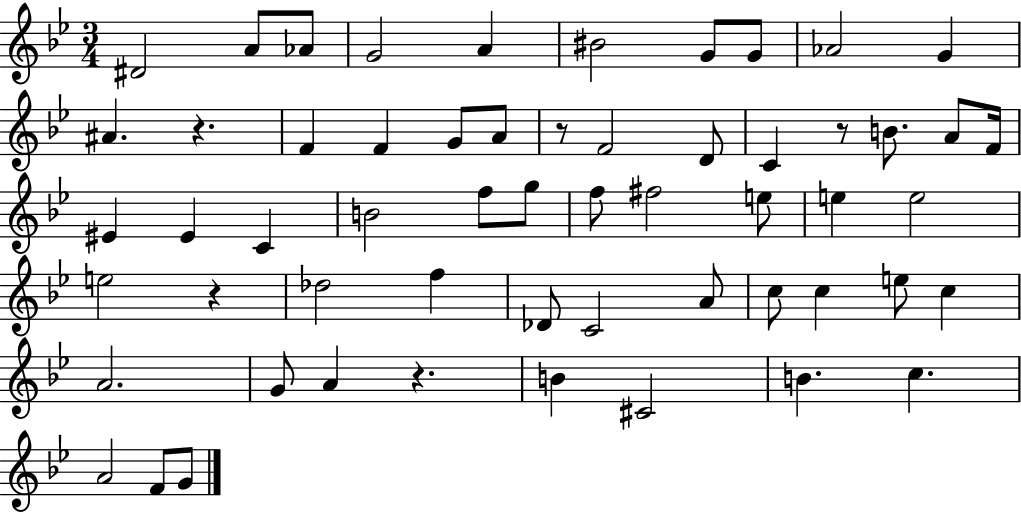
{
  \clef treble
  \numericTimeSignature
  \time 3/4
  \key bes \major
  dis'2 a'8 aes'8 | g'2 a'4 | bis'2 g'8 g'8 | aes'2 g'4 | \break ais'4. r4. | f'4 f'4 g'8 a'8 | r8 f'2 d'8 | c'4 r8 b'8. a'8 f'16 | \break eis'4 eis'4 c'4 | b'2 f''8 g''8 | f''8 fis''2 e''8 | e''4 e''2 | \break e''2 r4 | des''2 f''4 | des'8 c'2 a'8 | c''8 c''4 e''8 c''4 | \break a'2. | g'8 a'4 r4. | b'4 cis'2 | b'4. c''4. | \break a'2 f'8 g'8 | \bar "|."
}